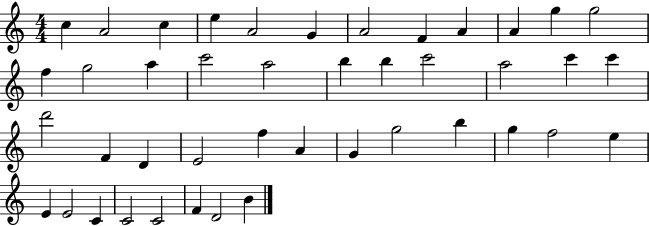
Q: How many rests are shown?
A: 0